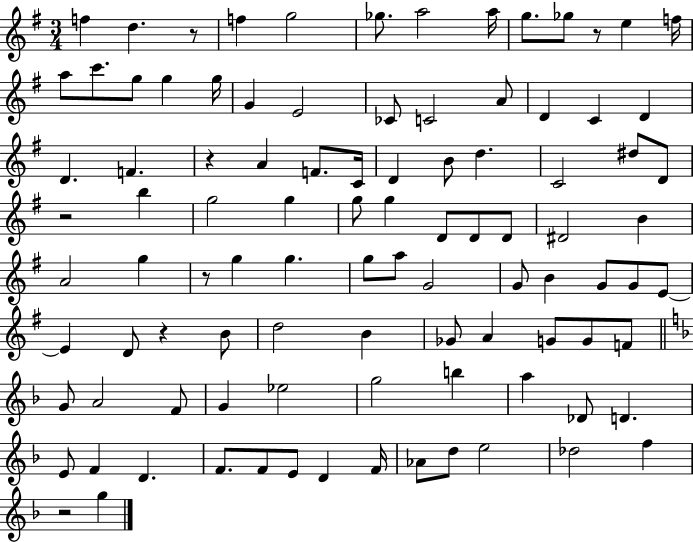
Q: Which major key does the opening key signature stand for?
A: G major